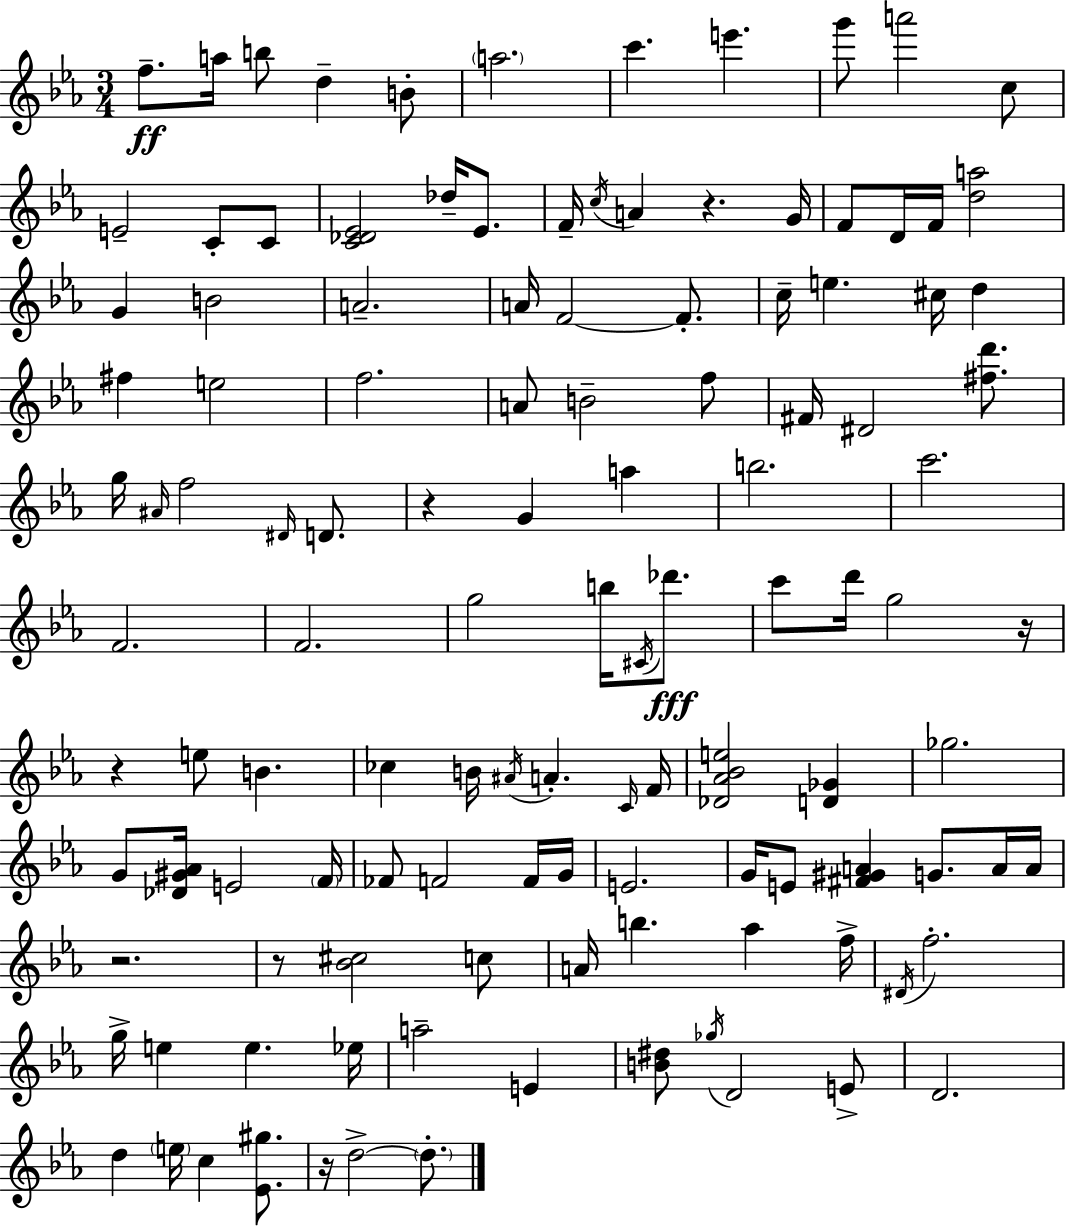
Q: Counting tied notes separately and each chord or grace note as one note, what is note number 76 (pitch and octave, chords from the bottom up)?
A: E4